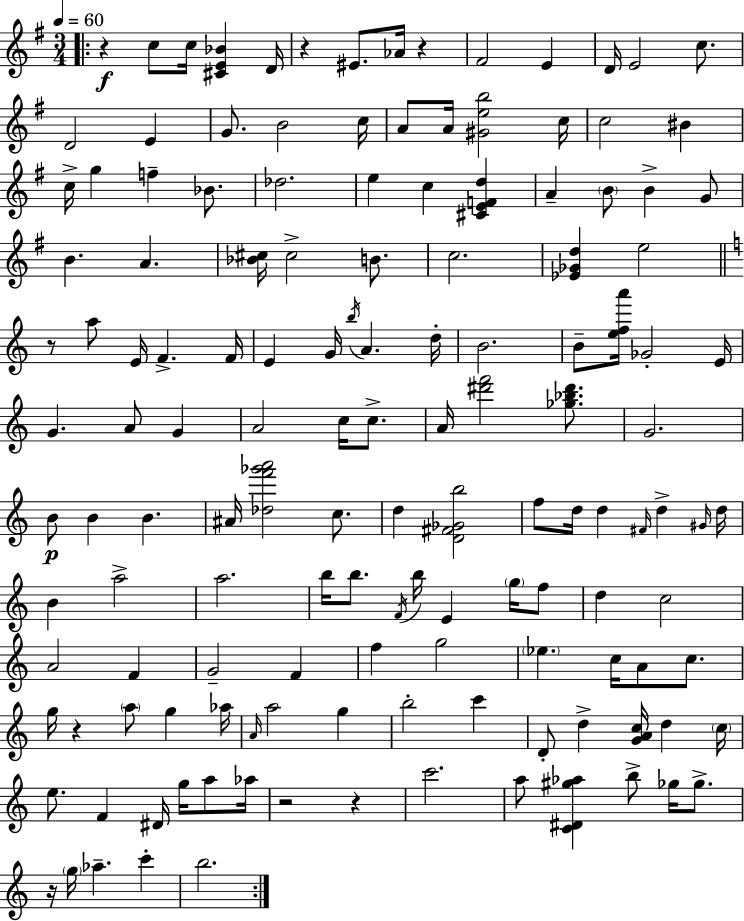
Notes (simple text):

R/q C5/e C5/s [C#4,E4,Bb4]/q D4/s R/q E#4/e. Ab4/s R/q F#4/h E4/q D4/s E4/h C5/e. D4/h E4/q G4/e. B4/h C5/s A4/e A4/s [G#4,E5,B5]/h C5/s C5/h B#4/q C5/s G5/q F5/q Bb4/e. Db5/h. E5/q C5/q [C#4,E4,F4,D5]/q A4/q B4/e B4/q G4/e B4/q. A4/q. [Bb4,C#5]/s C#5/h B4/e. C5/h. [Eb4,Gb4,D5]/q E5/h R/e A5/e E4/s F4/q. F4/s E4/q G4/s {B5/s} A4/q. D5/s B4/h. B4/e [E5,F5,A6]/s Gb4/h E4/s G4/q. A4/e G4/q A4/h C5/s C5/e. A4/s [D#6,F6]/h [Gb5,Bb5,D#6]/e. G4/h. B4/e B4/q B4/q. A#4/s [Db5,F6,Gb6,A6]/h C5/e. D5/q [D4,F#4,Gb4,B5]/h F5/e D5/s D5/q {F#4/s} D5/q {G#4/s} D5/s B4/q A5/h A5/h. B5/s B5/e. {F4/s} B5/s E4/q G5/s F5/e D5/q C5/h A4/h F4/q G4/h F4/q F5/q G5/h Eb5/q. C5/s A4/e C5/e. G5/s R/q A5/e G5/q Ab5/s {A4/s} A5/h G5/q B5/h C6/q D4/e D5/q [G4,A4,C5]/s D5/q C5/s E5/e. F4/q D#4/s G5/s A5/e Ab5/s R/h R/q C6/h. A5/e [C4,D#4,G#5,Ab5]/q B5/e Gb5/s Gb5/e. R/s G5/s Ab5/q. C6/q B5/h.